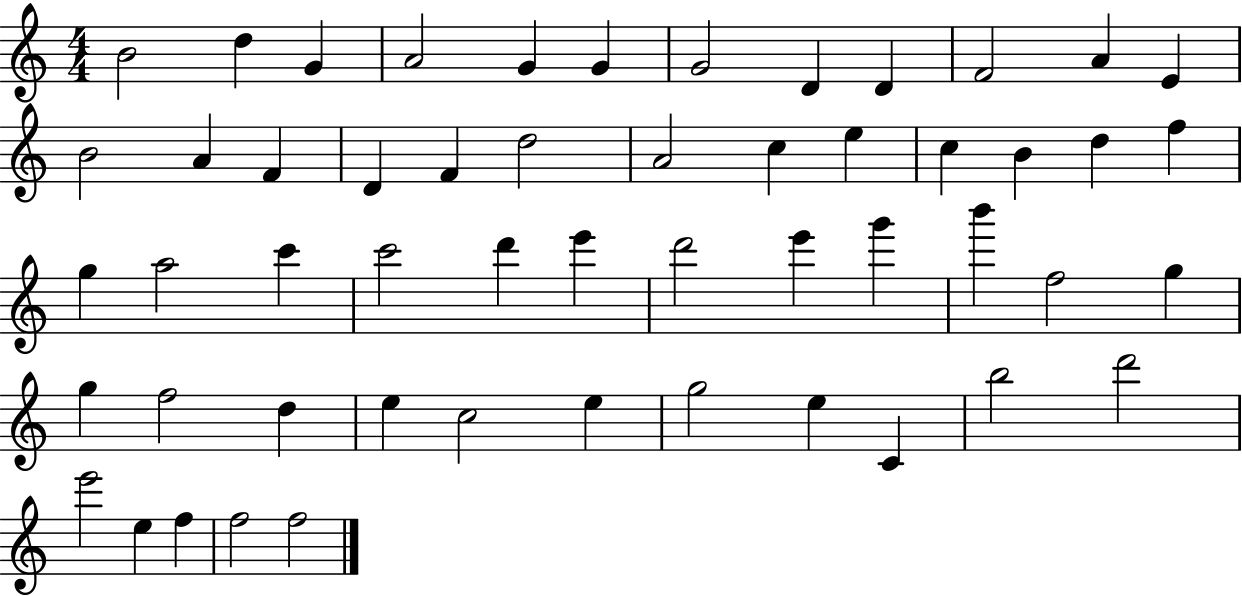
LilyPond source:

{
  \clef treble
  \numericTimeSignature
  \time 4/4
  \key c \major
  b'2 d''4 g'4 | a'2 g'4 g'4 | g'2 d'4 d'4 | f'2 a'4 e'4 | \break b'2 a'4 f'4 | d'4 f'4 d''2 | a'2 c''4 e''4 | c''4 b'4 d''4 f''4 | \break g''4 a''2 c'''4 | c'''2 d'''4 e'''4 | d'''2 e'''4 g'''4 | b'''4 f''2 g''4 | \break g''4 f''2 d''4 | e''4 c''2 e''4 | g''2 e''4 c'4 | b''2 d'''2 | \break e'''2 e''4 f''4 | f''2 f''2 | \bar "|."
}